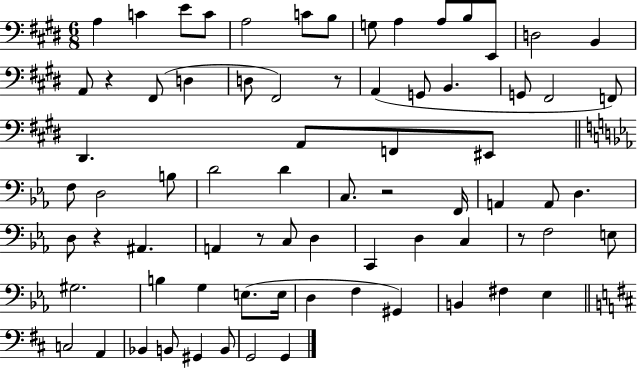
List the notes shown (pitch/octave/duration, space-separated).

A3/q C4/q E4/e C4/e A3/h C4/e B3/e G3/e A3/q A3/e B3/e E2/e D3/h B2/q A2/e R/q F#2/e D3/q D3/e F#2/h R/e A2/q G2/e B2/q. G2/e F#2/h F2/e D#2/q. A2/e F2/e E#2/e F3/e D3/h B3/e D4/h D4/q C3/e. R/h F2/s A2/q A2/e D3/q. D3/e R/q A#2/q. A2/q R/e C3/e D3/q C2/q D3/q C3/q R/e F3/h E3/e G#3/h. B3/q G3/q E3/e. E3/s D3/q F3/q G#2/q B2/q F#3/q Eb3/q C3/h A2/q Bb2/q B2/e G#2/q B2/e G2/h G2/q